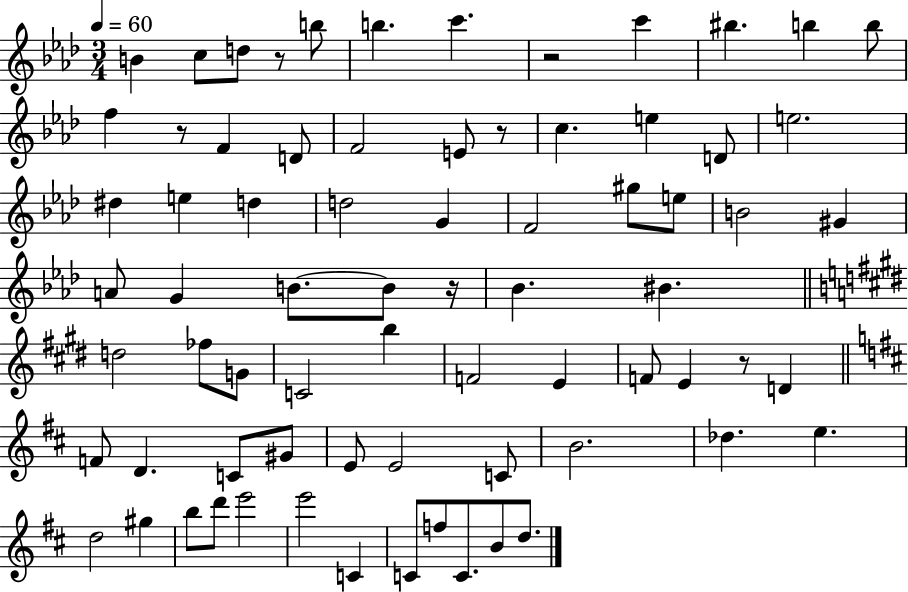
B4/q C5/e D5/e R/e B5/e B5/q. C6/q. R/h C6/q B#5/q. B5/q B5/e F5/q R/e F4/q D4/e F4/h E4/e R/e C5/q. E5/q D4/e E5/h. D#5/q E5/q D5/q D5/h G4/q F4/h G#5/e E5/e B4/h G#4/q A4/e G4/q B4/e. B4/e R/s Bb4/q. B#4/q. D5/h Fb5/e G4/e C4/h B5/q F4/h E4/q F4/e E4/q R/e D4/q F4/e D4/q. C4/e G#4/e E4/e E4/h C4/e B4/h. Db5/q. E5/q. D5/h G#5/q B5/e D6/e E6/h E6/h C4/q C4/e F5/e C4/e. B4/e D5/e.